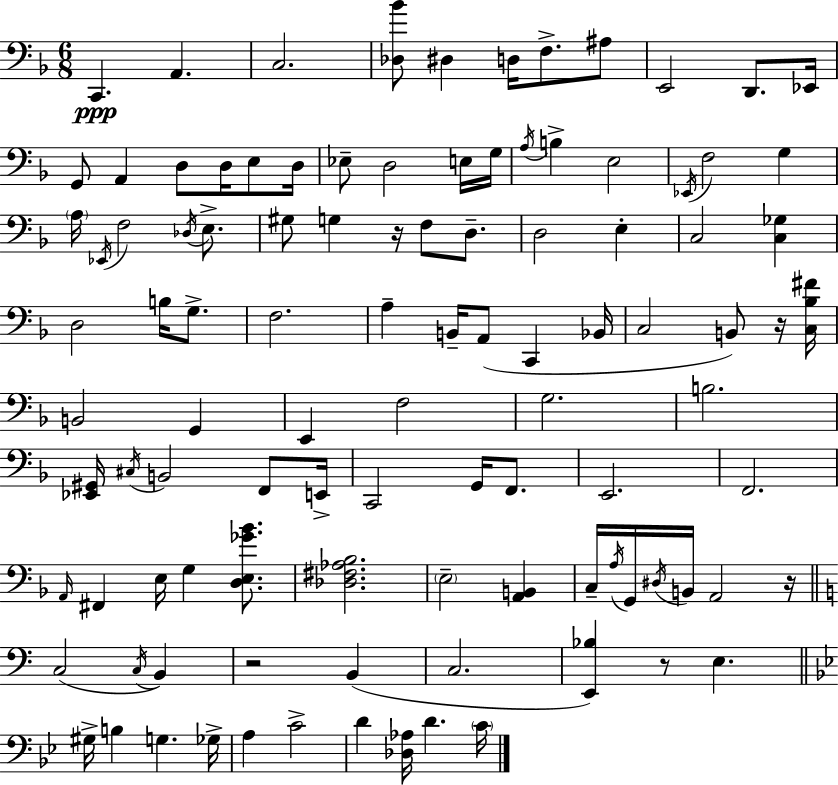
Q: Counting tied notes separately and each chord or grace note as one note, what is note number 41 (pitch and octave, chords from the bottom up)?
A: D3